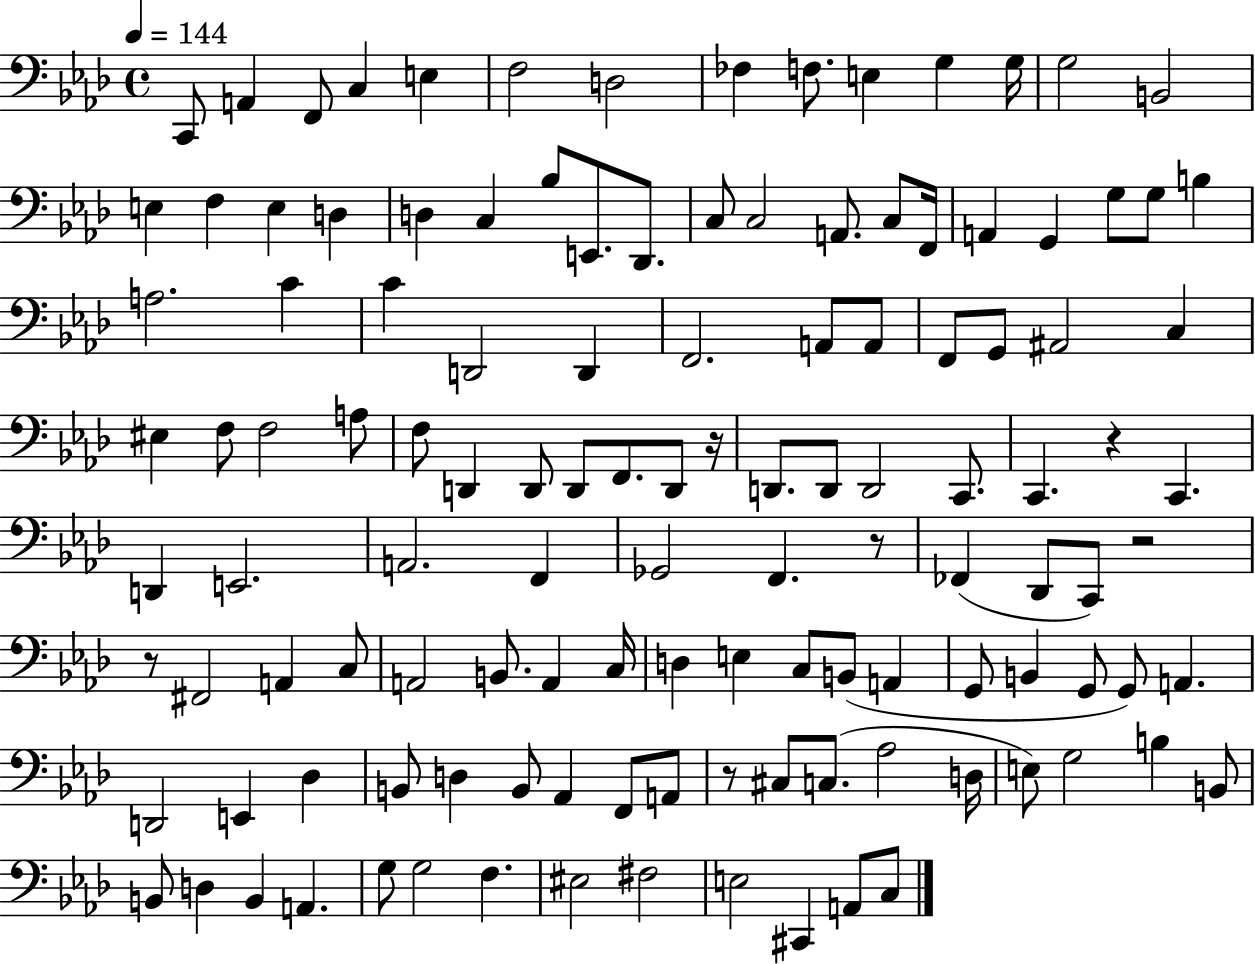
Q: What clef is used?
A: bass